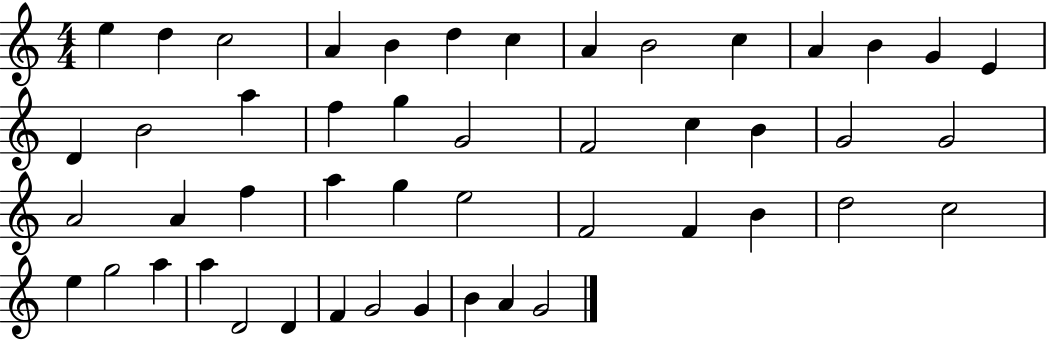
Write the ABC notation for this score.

X:1
T:
M:4/4
L:1/8
K:C
e2 d2 c4 | A2 B2 d2 c2 | A2 B4 c2 | A2 B2 G2 E2 |
D2 B4 a2 | f2 g2 G4 | F4 c2 B2 | G4 G4 |
A4 A2 f2 | a2 g2 e4 | F4 F2 B2 | d4 c4 |
e2 g4 a2 | a2 D4 D2 | F2 G4 G2 | B2 A2 G4 |]